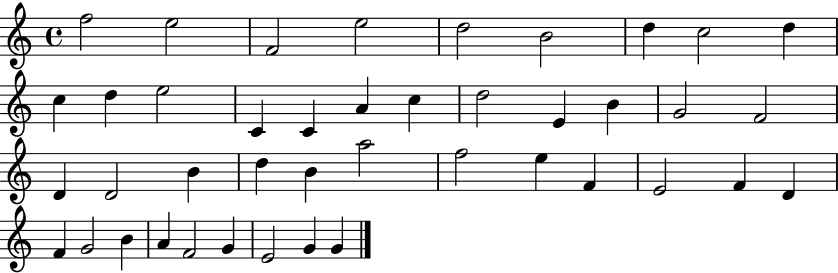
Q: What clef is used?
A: treble